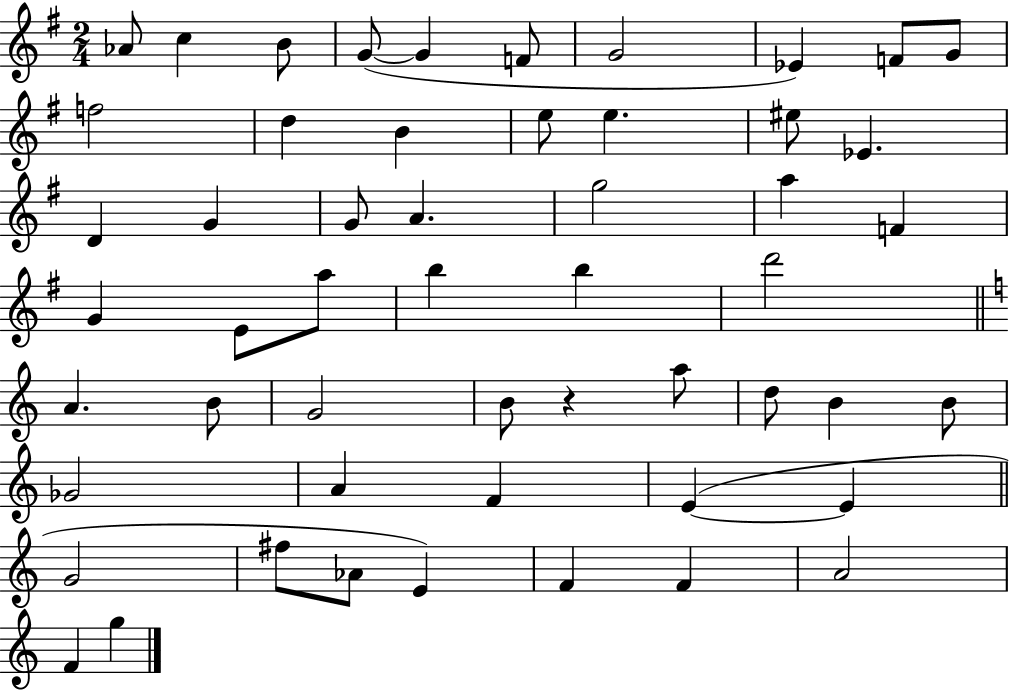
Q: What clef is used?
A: treble